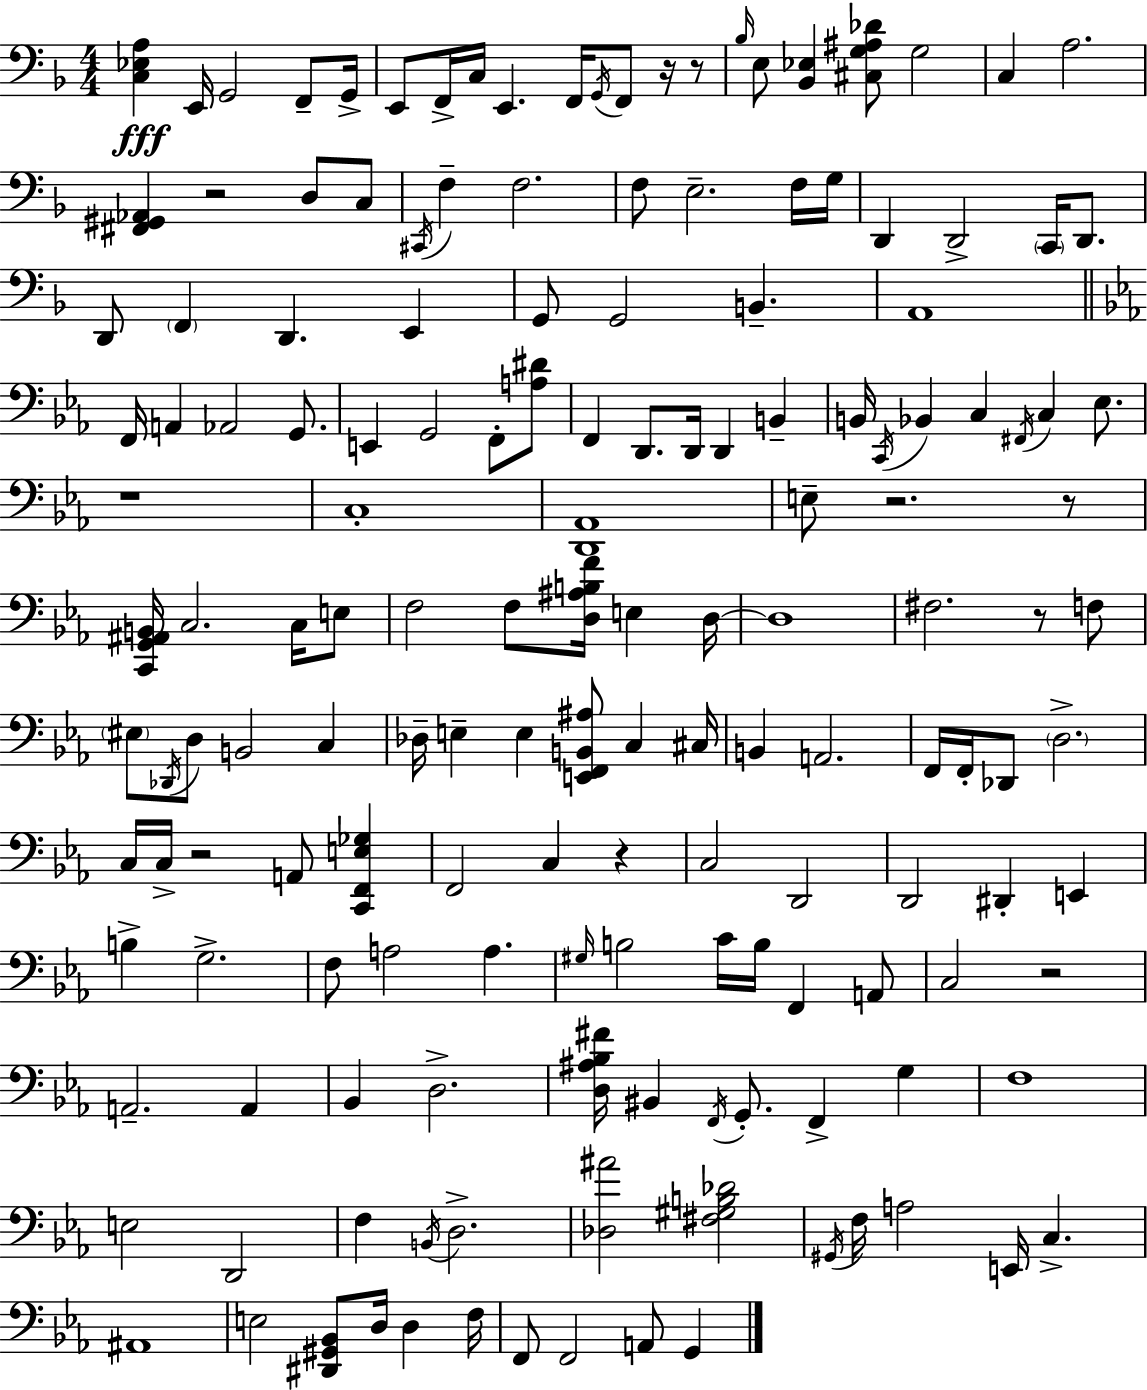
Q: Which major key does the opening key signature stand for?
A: F major